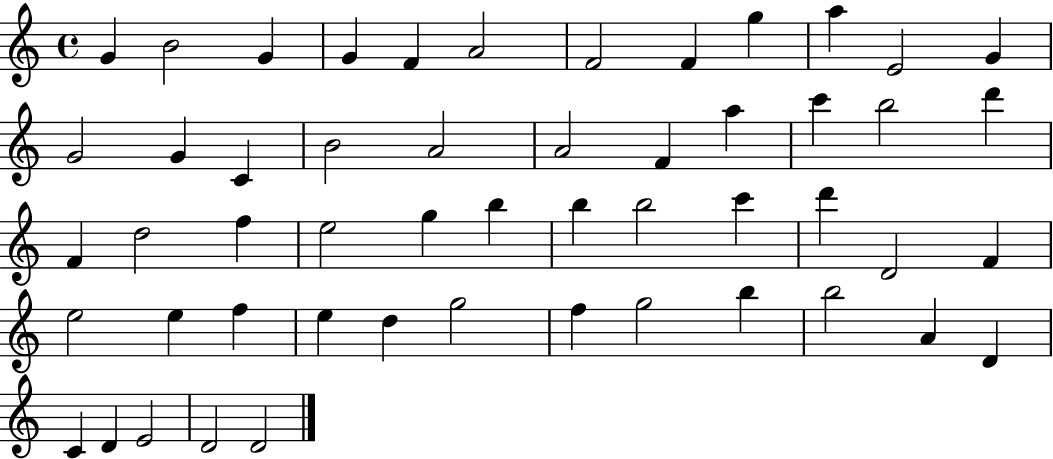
{
  \clef treble
  \time 4/4
  \defaultTimeSignature
  \key c \major
  g'4 b'2 g'4 | g'4 f'4 a'2 | f'2 f'4 g''4 | a''4 e'2 g'4 | \break g'2 g'4 c'4 | b'2 a'2 | a'2 f'4 a''4 | c'''4 b''2 d'''4 | \break f'4 d''2 f''4 | e''2 g''4 b''4 | b''4 b''2 c'''4 | d'''4 d'2 f'4 | \break e''2 e''4 f''4 | e''4 d''4 g''2 | f''4 g''2 b''4 | b''2 a'4 d'4 | \break c'4 d'4 e'2 | d'2 d'2 | \bar "|."
}